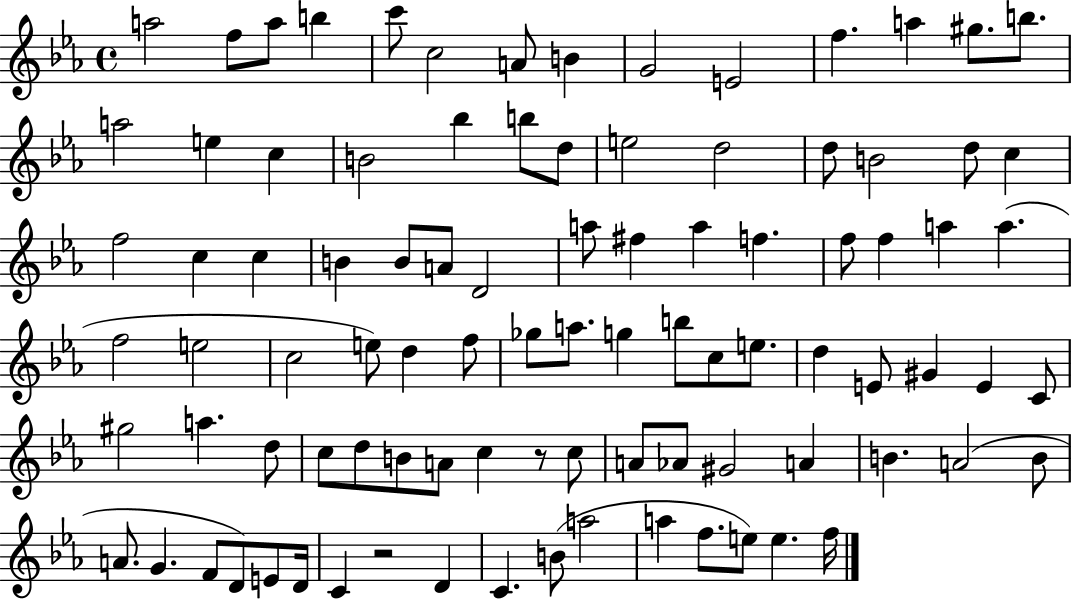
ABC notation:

X:1
T:
M:C
L:1/8
K:Eb
=a4 f =a =b2 | c' c4 =A =B2 | G4 =E4 | f3 =a2 ^g3/2 =b3/2 |
=a4 =e2 c2 | =B4 _b2 =b d | =e4 d4 | d =B4 d c2 |
f4 c2 c2 | =B2 =B =A D4 | =a ^f2 =a2 =f3 | f f2 =a2 (=a3 |
f4 =e4 | c4 =e) d2 f | _g =a3/2 =g2 =b c =e3/2 | d2 =E ^G2 =E2 C |
^g4 =a3 d | c d =B =A c2 z c | =A _A ^G4 =A2 | =B3 (=A4 =B |
=A3/2 G3 F D) =E D/2 | C2 z4 D2 | C3 (=B =a4 | =a2 f3/2 =e) =e3 f/2 |]